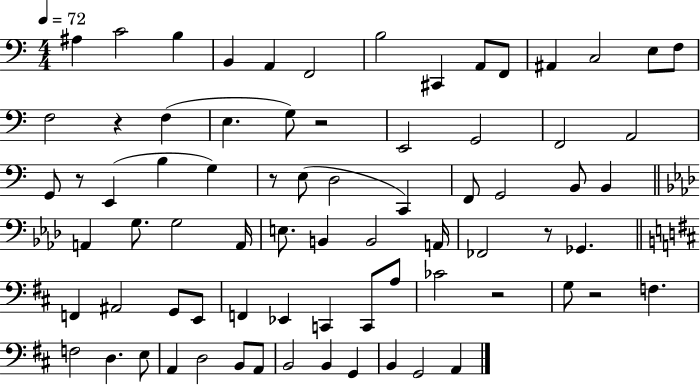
{
  \clef bass
  \numericTimeSignature
  \time 4/4
  \key c \major
  \tempo 4 = 72
  ais4 c'2 b4 | b,4 a,4 f,2 | b2 cis,4 a,8 f,8 | ais,4 c2 e8 f8 | \break f2 r4 f4( | e4. g8) r2 | e,2 g,2 | f,2 a,2 | \break g,8 r8 e,4( b4 g4) | r8 e8( d2 c,4) | f,8 g,2 b,8 b,4 | \bar "||" \break \key f \minor a,4 g8. g2 a,16 | e8. b,4 b,2 a,16 | fes,2 r8 ges,4. | \bar "||" \break \key b \minor f,4 ais,2 g,8 e,8 | f,4 ees,4 c,4 c,8 a8 | ces'2 r2 | g8 r2 f4. | \break f2 d4. e8 | a,4 d2 b,8 a,8 | b,2 b,4 g,4 | b,4 g,2 a,4 | \break \bar "|."
}